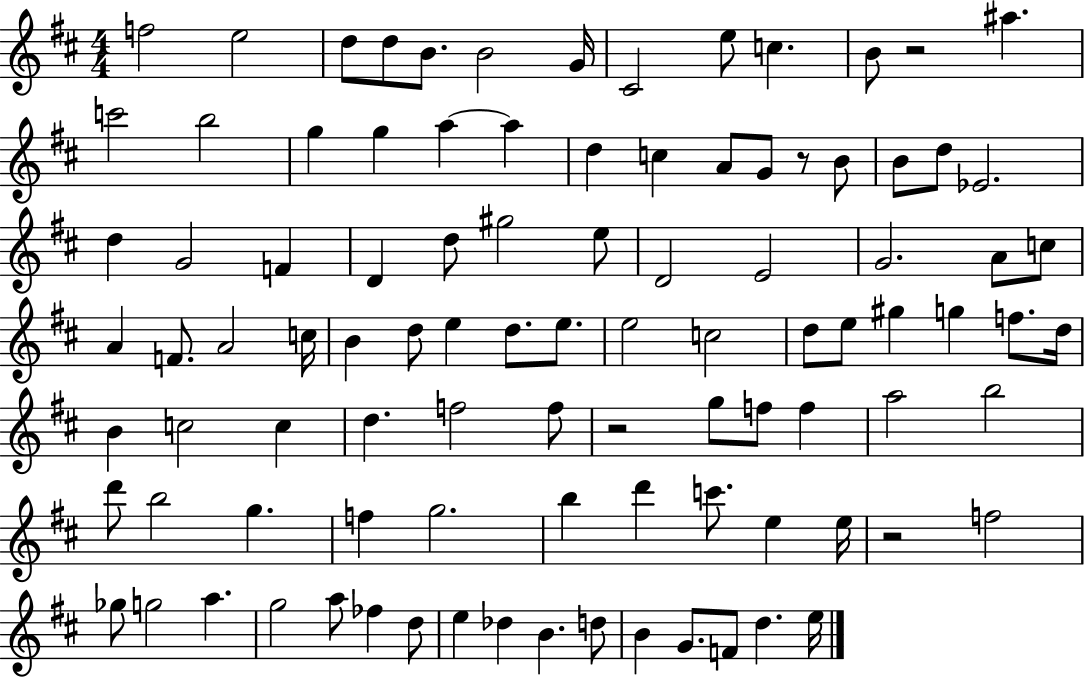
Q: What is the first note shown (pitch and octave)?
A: F5